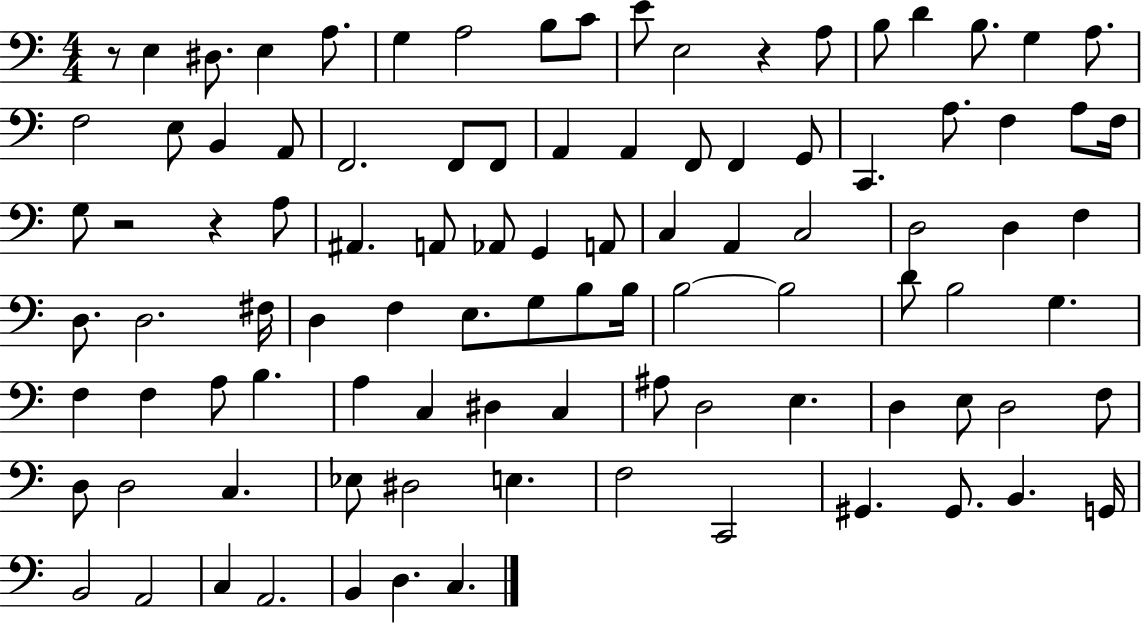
X:1
T:
M:4/4
L:1/8
K:C clef=bass
z E,2 ^D,3/2 E,2 A,3/2 | G,2 A,4 B, C | E E,4 z2 A, | B, D2 B,3/2 G,2 A,3/2 |
F,4 E, B,,2 A,, | F,,6 F,, F,, | A,,2 A,,2 F,, F,,2 G,, | C,,3 A,3/2 F,2 A, F,/2 |
G, z4 z2 A, | ^A,,3 =A,, _A,, G,,2 =A,, | C,2 A,,2 C,4 | D,4 D,2 F,2 |
D,3/2 D,6 ^F,/2 | D,2 F,2 E,3/2 G, B, B,/2 | B,4- B,4 | D B,4 G,3 |
F,2 F,2 A, B,3 | A,2 C,2 ^D,2 C,2 | ^A, D,4 E,3 | D,2 E, D,4 F, |
D, D,4 C,3 | _E, ^D,4 =E,3 | F,4 C,,4 | ^G,,3 ^G,,3/2 B,,3 =G,,/2 |
B,,4 A,,4 | C,2 A,,6 | B,,2 D,3 C,3 |]